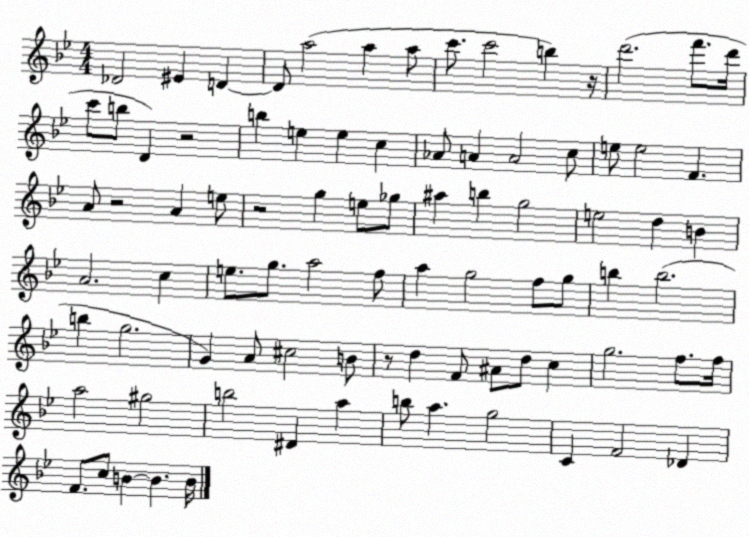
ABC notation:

X:1
T:
M:4/4
L:1/8
K:Bb
_D4 ^E2 =D2- | D (a4 a2 a | c'3/2 c'4 =b2) z/2 | (d'6 f'3/2 d'/2 |
c' =b D2) z4 | =b2 =e2 =e2 c2 | _A =A2 =A4 c | =e =e4 F3 |
A z4 A2 =e | z4 g2 =e _g | ^a2 =b2 g4 | =e4 d2 =B2 |
A6 c2 | =e3/2 g3/2 a4 f | a2 g4 f g | =b2 (=b6 |
=b2 g6 | G2) A ^c4 =B | z d2 F ^A d c2 | g6 f3/2 f/2 |
a4 ^g4 | =b4 ^D2 a2 | =b a3 g4 | C2 F4 _D2 |
F3/2 c =B2- =B3 =B/2 |]